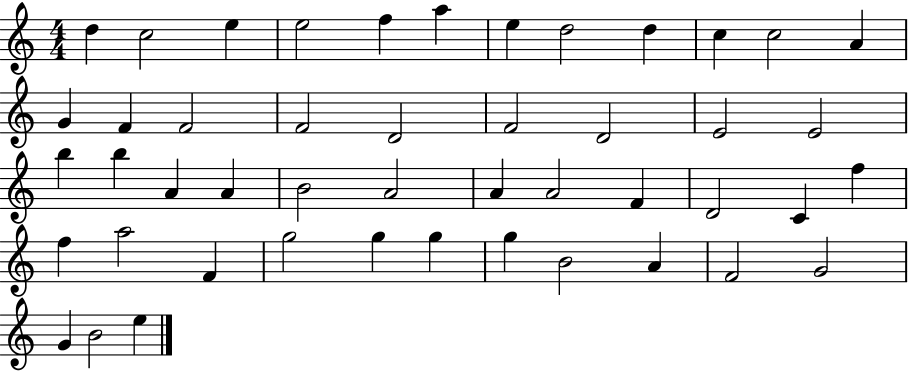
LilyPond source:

{
  \clef treble
  \numericTimeSignature
  \time 4/4
  \key c \major
  d''4 c''2 e''4 | e''2 f''4 a''4 | e''4 d''2 d''4 | c''4 c''2 a'4 | \break g'4 f'4 f'2 | f'2 d'2 | f'2 d'2 | e'2 e'2 | \break b''4 b''4 a'4 a'4 | b'2 a'2 | a'4 a'2 f'4 | d'2 c'4 f''4 | \break f''4 a''2 f'4 | g''2 g''4 g''4 | g''4 b'2 a'4 | f'2 g'2 | \break g'4 b'2 e''4 | \bar "|."
}